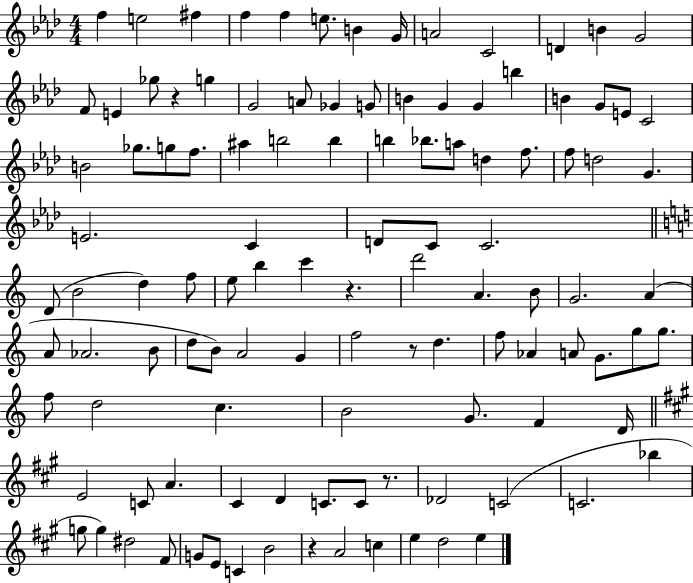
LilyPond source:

{
  \clef treble
  \numericTimeSignature
  \time 4/4
  \key aes \major
  f''4 e''2 fis''4 | f''4 f''4 e''8. b'4 g'16 | a'2 c'2 | d'4 b'4 g'2 | \break f'8 e'4 ges''8 r4 g''4 | g'2 a'8 ges'4 g'8 | b'4 g'4 g'4 b''4 | b'4 g'8 e'8 c'2 | \break b'2 ges''8. g''8 f''8. | ais''4 b''2 b''4 | b''4 bes''8. a''8 d''4 f''8. | f''8 d''2 g'4. | \break e'2. c'4 | d'8 c'8 c'2. | \bar "||" \break \key c \major d'8( b'2 d''4) f''8 | e''8 b''4 c'''4 r4. | d'''2 a'4. b'8 | g'2. a'4( | \break a'8 aes'2. b'8 | d''8 b'8) a'2 g'4 | f''2 r8 d''4. | f''8 aes'4 a'8 g'8. g''8 g''8. | \break f''8 d''2 c''4. | b'2 g'8. f'4 d'16 | \bar "||" \break \key a \major e'2 c'8 a'4. | cis'4 d'4 c'8. c'8 r8. | des'2 c'2( | c'2. bes''4 | \break g''8 g''4) dis''2 fis'8 | g'8 e'8 c'4 b'2 | r4 a'2 c''4 | e''4 d''2 e''4 | \break \bar "|."
}